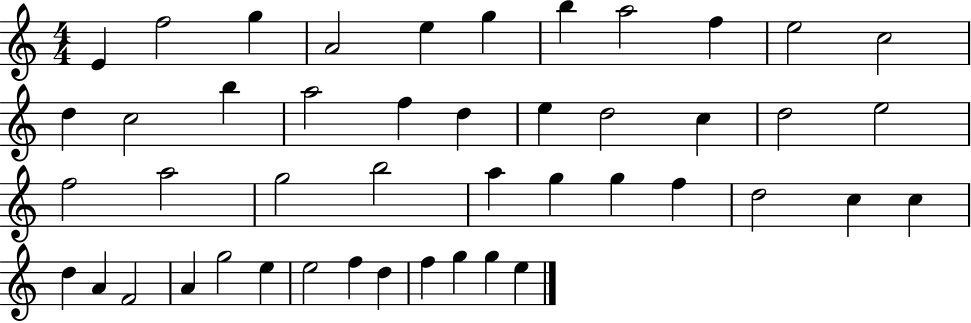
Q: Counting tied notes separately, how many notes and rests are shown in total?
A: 46